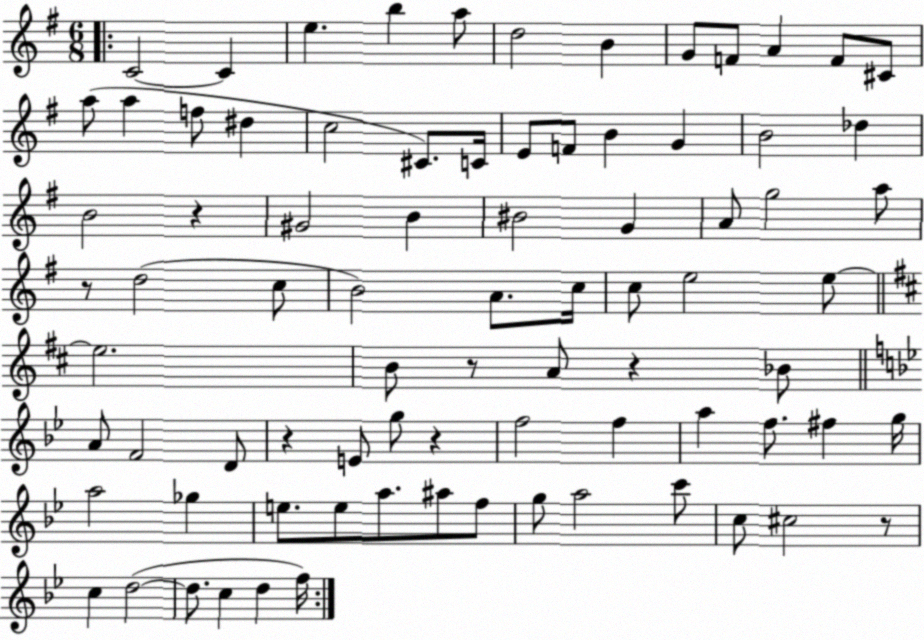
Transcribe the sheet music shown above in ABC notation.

X:1
T:
M:6/8
L:1/8
K:G
|: C4- C2 | e3 b2 a | d4 B2 | G =F A2 =F ^C |
(a a2 =f ^d2 | c4 ^C3/2) =C/2 | E =F B2 G2 | B4 _d2 |
B4 z2 | ^G4 B2 | ^B4 G2 | A g4 a |
z (d4 c | B4) A3/2 c/2 | c e4 e- ||
K:Bm
e6 | B z A z2 _B ||
K:Bb
A F4 D | z2 =E g z2 | f4 f2 | a2 f3/2 ^f2 g/2 |
a4 _g2 | =e3/2 =e a3/2 ^a f | g a4 c' | c ^c4 z |
c2 (d4- | d3/2 c2 d2 f/2) :|